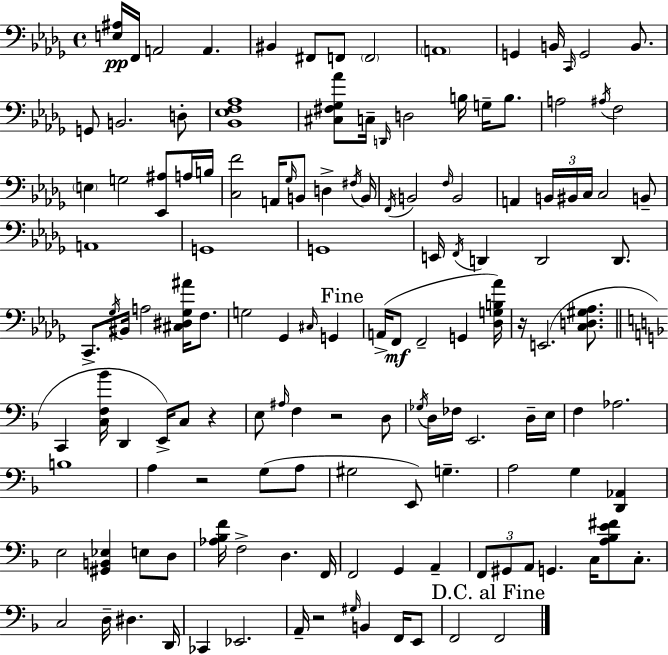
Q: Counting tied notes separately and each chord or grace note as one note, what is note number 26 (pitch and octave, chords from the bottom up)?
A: A3